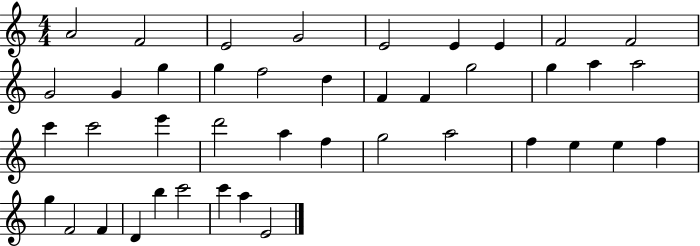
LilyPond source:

{
  \clef treble
  \numericTimeSignature
  \time 4/4
  \key c \major
  a'2 f'2 | e'2 g'2 | e'2 e'4 e'4 | f'2 f'2 | \break g'2 g'4 g''4 | g''4 f''2 d''4 | f'4 f'4 g''2 | g''4 a''4 a''2 | \break c'''4 c'''2 e'''4 | d'''2 a''4 f''4 | g''2 a''2 | f''4 e''4 e''4 f''4 | \break g''4 f'2 f'4 | d'4 b''4 c'''2 | c'''4 a''4 e'2 | \bar "|."
}